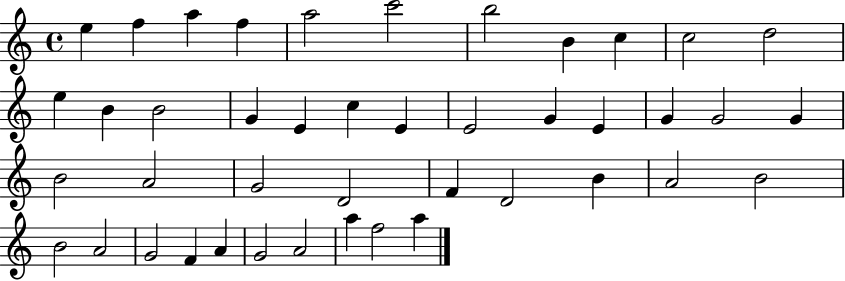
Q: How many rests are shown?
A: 0